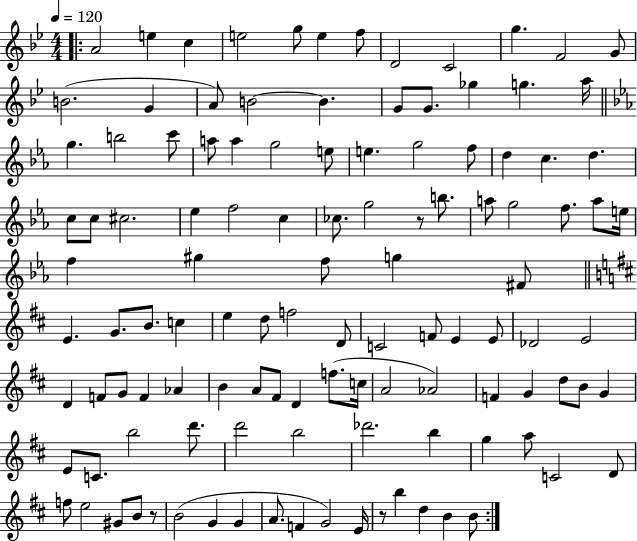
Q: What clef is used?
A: treble